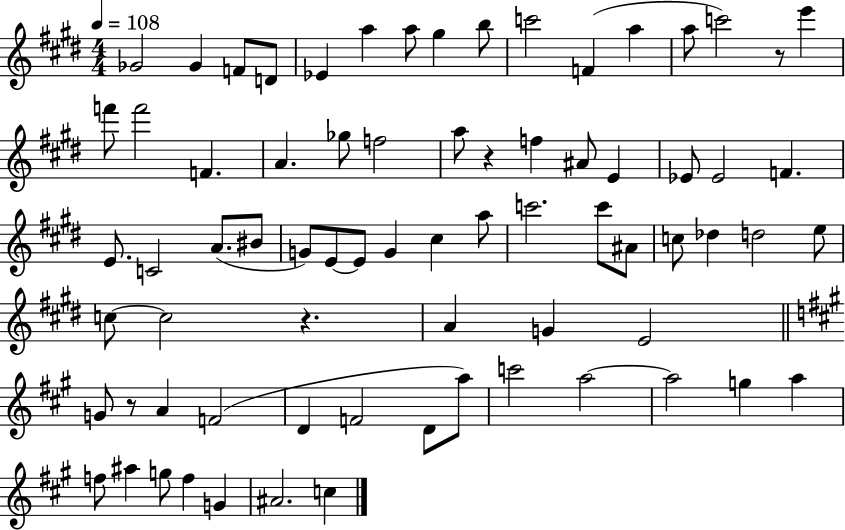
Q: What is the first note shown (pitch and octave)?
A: Gb4